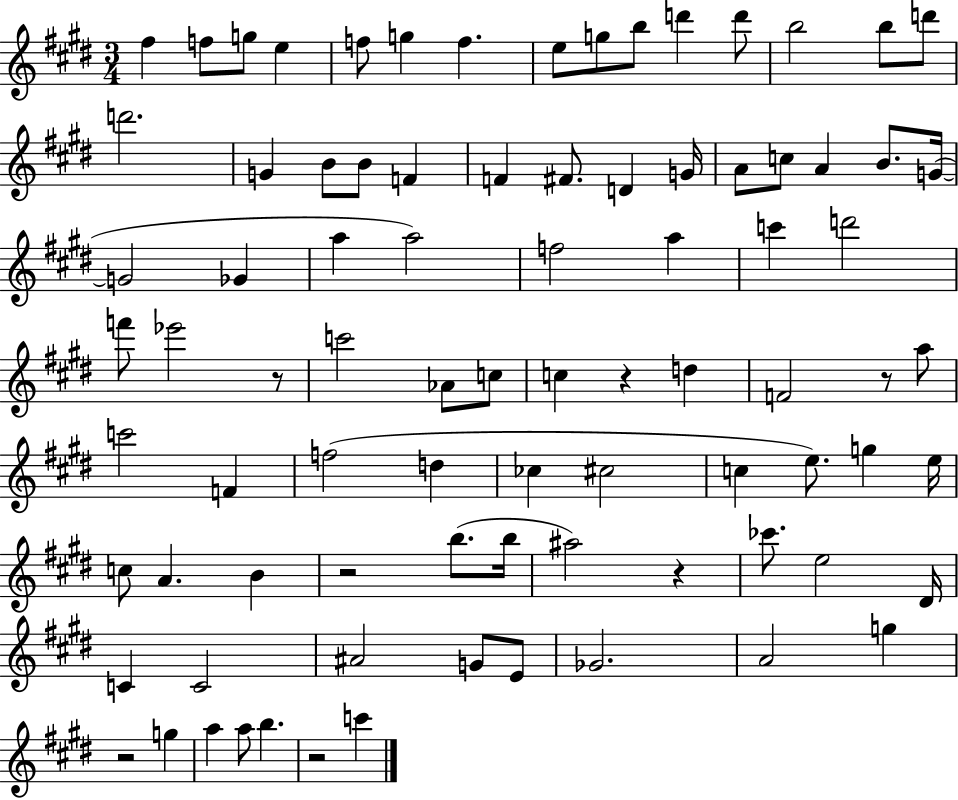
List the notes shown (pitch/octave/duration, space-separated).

F#5/q F5/e G5/e E5/q F5/e G5/q F5/q. E5/e G5/e B5/e D6/q D6/e B5/h B5/e D6/e D6/h. G4/q B4/e B4/e F4/q F4/q F#4/e. D4/q G4/s A4/e C5/e A4/q B4/e. G4/s G4/h Gb4/q A5/q A5/h F5/h A5/q C6/q D6/h F6/e Eb6/h R/e C6/h Ab4/e C5/e C5/q R/q D5/q F4/h R/e A5/e C6/h F4/q F5/h D5/q Cb5/q C#5/h C5/q E5/e. G5/q E5/s C5/e A4/q. B4/q R/h B5/e. B5/s A#5/h R/q Cb6/e. E5/h D#4/s C4/q C4/h A#4/h G4/e E4/e Gb4/h. A4/h G5/q R/h G5/q A5/q A5/e B5/q. R/h C6/q